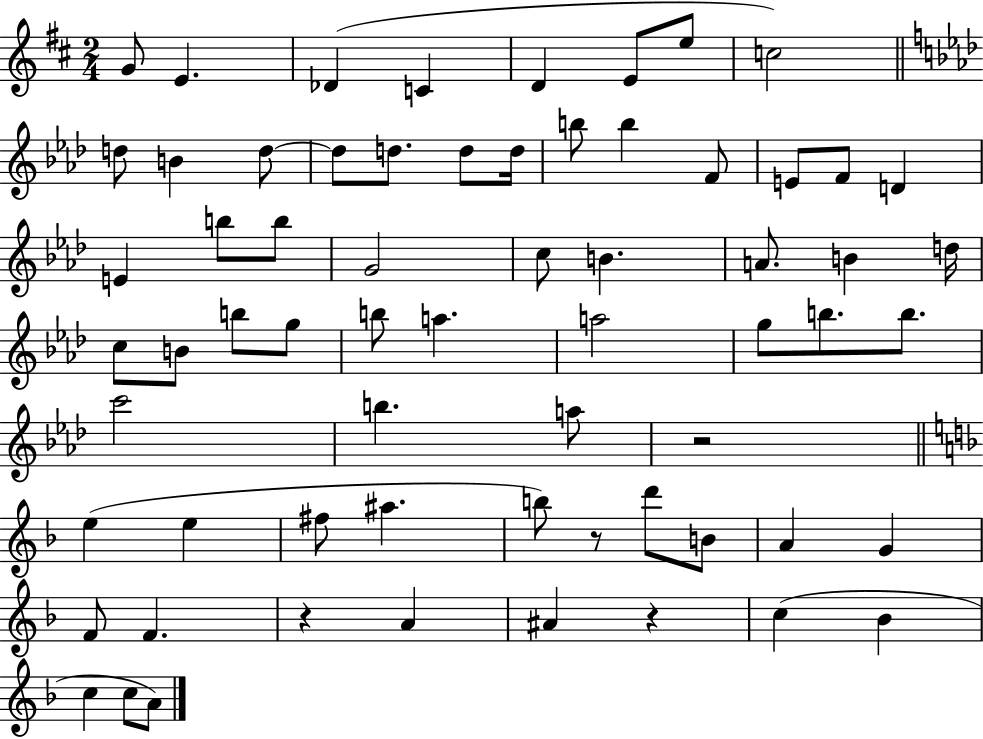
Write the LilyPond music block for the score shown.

{
  \clef treble
  \numericTimeSignature
  \time 2/4
  \key d \major
  g'8 e'4. | des'4( c'4 | d'4 e'8 e''8 | c''2) | \break \bar "||" \break \key aes \major d''8 b'4 d''8~ | d''8 d''8. d''8 d''16 | b''8 b''4 f'8 | e'8 f'8 d'4 | \break e'4 b''8 b''8 | g'2 | c''8 b'4. | a'8. b'4 d''16 | \break c''8 b'8 b''8 g''8 | b''8 a''4. | a''2 | g''8 b''8. b''8. | \break c'''2 | b''4. a''8 | r2 | \bar "||" \break \key f \major e''4( e''4 | fis''8 ais''4. | b''8) r8 d'''8 b'8 | a'4 g'4 | \break f'8 f'4. | r4 a'4 | ais'4 r4 | c''4( bes'4 | \break c''4 c''8 a'8) | \bar "|."
}